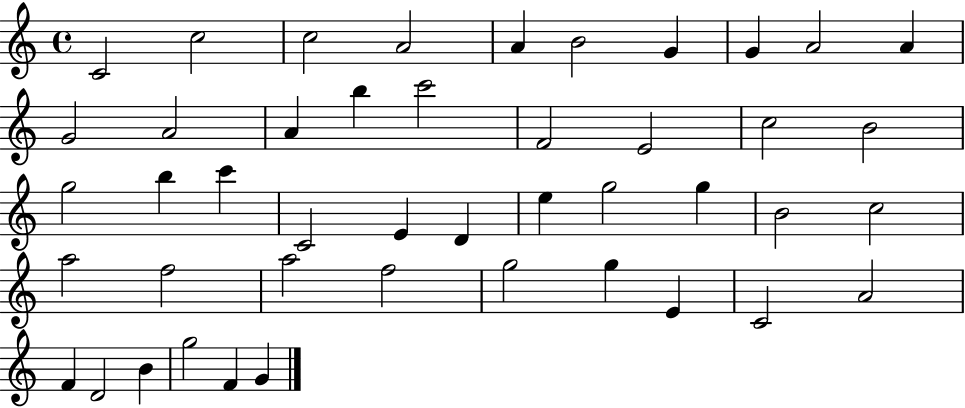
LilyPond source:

{
  \clef treble
  \time 4/4
  \defaultTimeSignature
  \key c \major
  c'2 c''2 | c''2 a'2 | a'4 b'2 g'4 | g'4 a'2 a'4 | \break g'2 a'2 | a'4 b''4 c'''2 | f'2 e'2 | c''2 b'2 | \break g''2 b''4 c'''4 | c'2 e'4 d'4 | e''4 g''2 g''4 | b'2 c''2 | \break a''2 f''2 | a''2 f''2 | g''2 g''4 e'4 | c'2 a'2 | \break f'4 d'2 b'4 | g''2 f'4 g'4 | \bar "|."
}